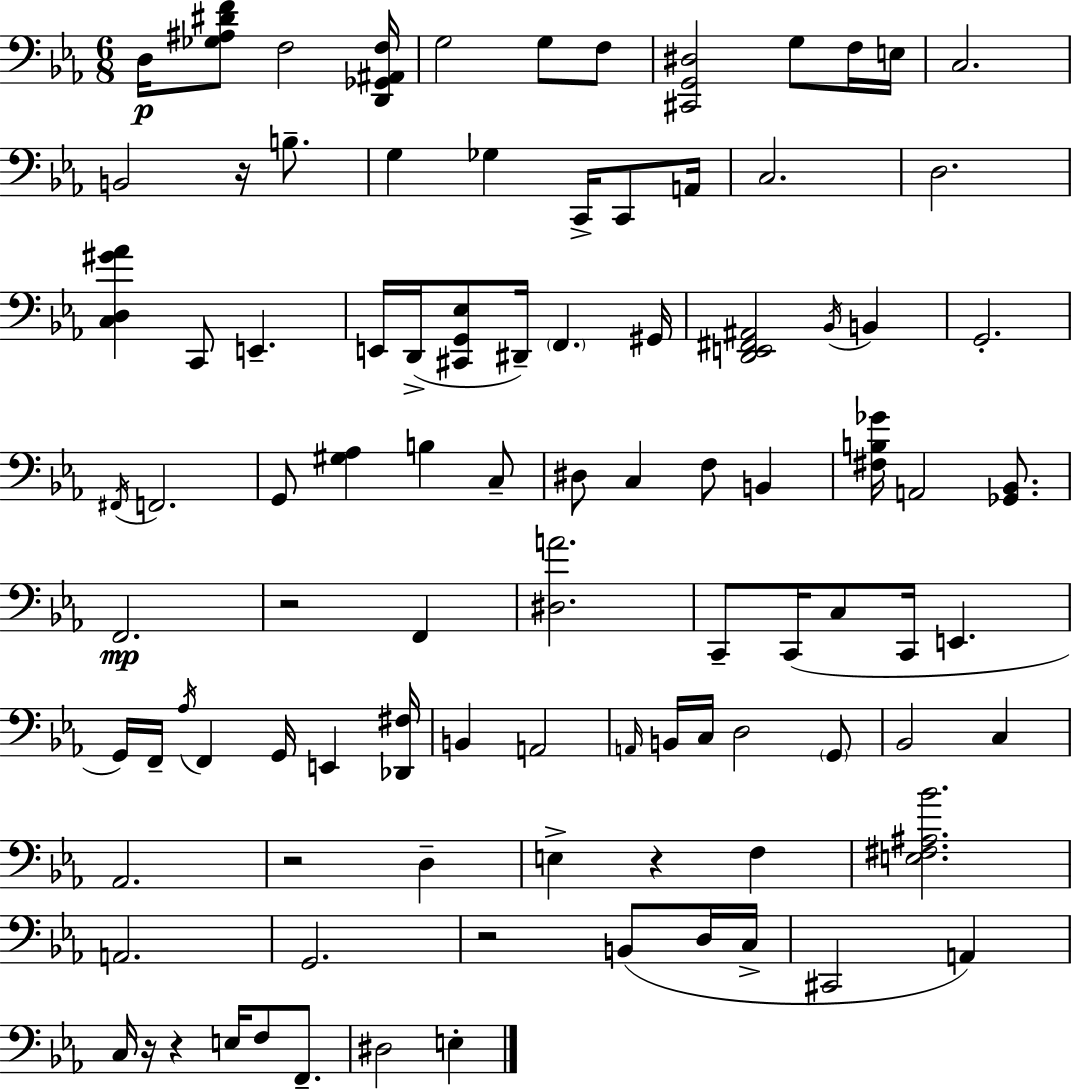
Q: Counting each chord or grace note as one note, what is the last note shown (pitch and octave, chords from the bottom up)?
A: E3